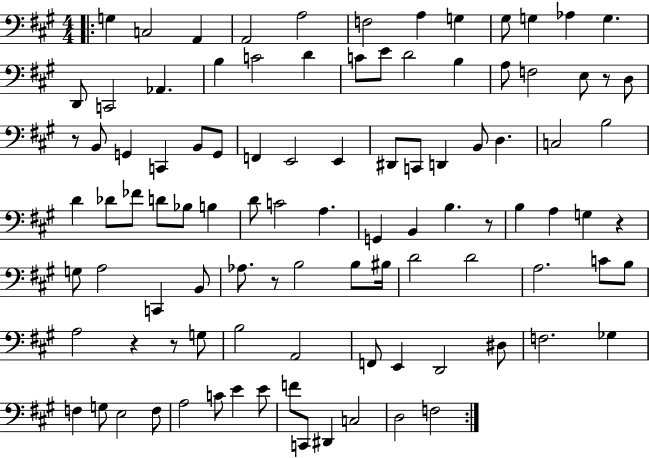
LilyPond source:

{
  \clef bass
  \numericTimeSignature
  \time 4/4
  \key a \major
  \repeat volta 2 { \bar ".|:" g4 c2 a,4 | a,2 a2 | f2 a4 g4 | gis8 g4 aes4 g4. | \break d,8 c,2 aes,4. | b4 c'2 d'4 | c'8 e'8 d'2 b4 | a8 f2 e8 r8 d8 | \break r8 b,8 g,4 c,4 b,8 g,8 | f,4 e,2 e,4 | dis,8 c,8 d,4 b,8 d4. | c2 b2 | \break d'4 des'8 fes'8 d'8 bes8 b4 | d'8 c'2 a4. | g,4 b,4 b4. r8 | b4 a4 g4 r4 | \break g8 a2 c,4 b,8 | aes8. r8 b2 b8 bis16 | d'2 d'2 | a2. c'8 b8 | \break a2 r4 r8 g8 | b2 a,2 | f,8 e,4 d,2 dis8 | f2. ges4 | \break f4 g8 e2 f8 | a2 c'8 e'4 e'8 | f'8 c,8 dis,4 c2 | d2 f2 | \break }
}